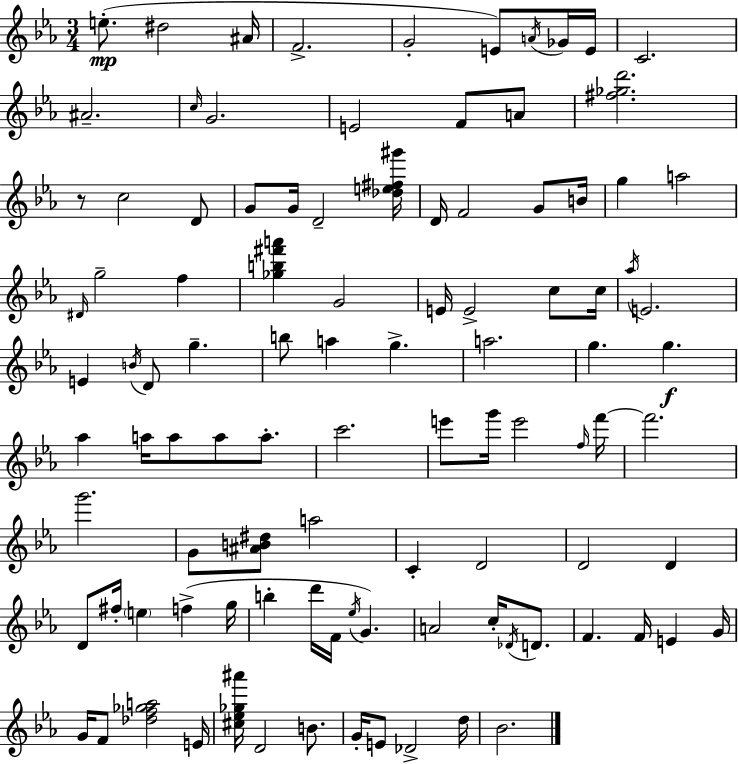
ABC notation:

X:1
T:
M:3/4
L:1/8
K:Cm
(!mp!.=e3/2 ^d4 ^A/2 | !accent!F6 | .G4 =E) {/=A/2} _G/2 =E/2 | C6 |
!tenuto!^A6 | {c/2} G6 | =E4 F =A | [^f_gd']6 |
z c4 D | G G/2 !tenuto!D4 [_d=e^f^g']/2 | D/2 F4 G =B/2 | g2 =a4 |
{^D/2} !tenuto!g4 f2 | [_g=b^f'=a']2 =G4 | =E/2 !accent!=E4 c c/2 | {/a/2} =E6 |
=E2 {/=B/2} D !tenuto!g3 | =b =a2 !accent!g3 | =a6 | g3 !f!g3 |
a2 =a/2 =a =a .=a3/2 | c'6 | =e' g'/2 =e'4 {f/2} f'/2- | f'6 |
g'6 | G [^A=B^d] =a4 | .C2 D4 | D4 D2 |
D .^f/2 =e2 (!accent!=f2 g/2 | .=b2 d'/2 F/2 {/e/2} G3) | =A4 .c/2 {/_D/2} =D3/2 | F3 F/2 =E2 G/2 |
G/2 F [_df_g=a]4 =E/2 | [^ce_g^a']/2 D4 =B3/2 | .G/2 =E !accent!_D4 =d/2 | B6 |]